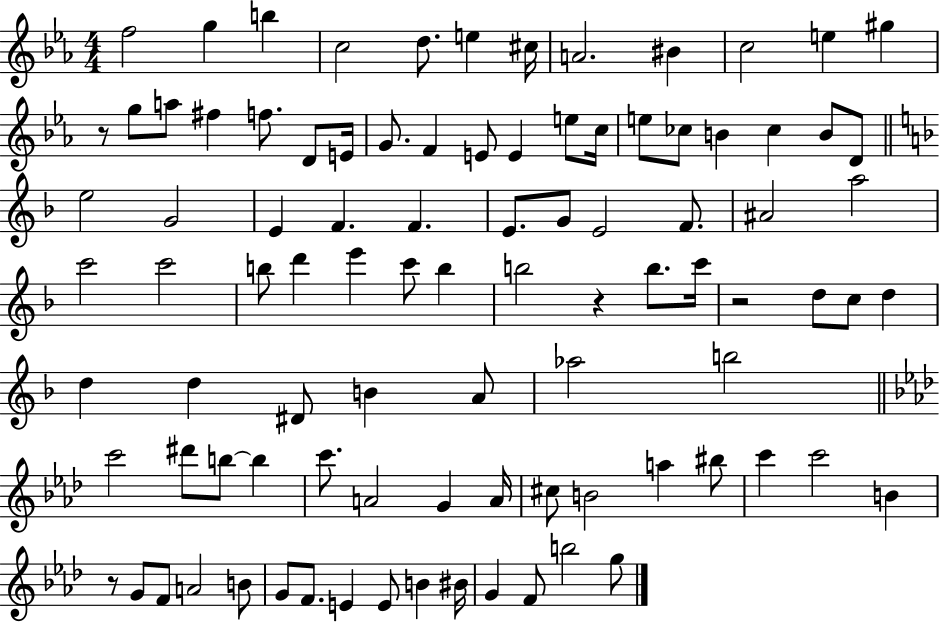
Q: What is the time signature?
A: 4/4